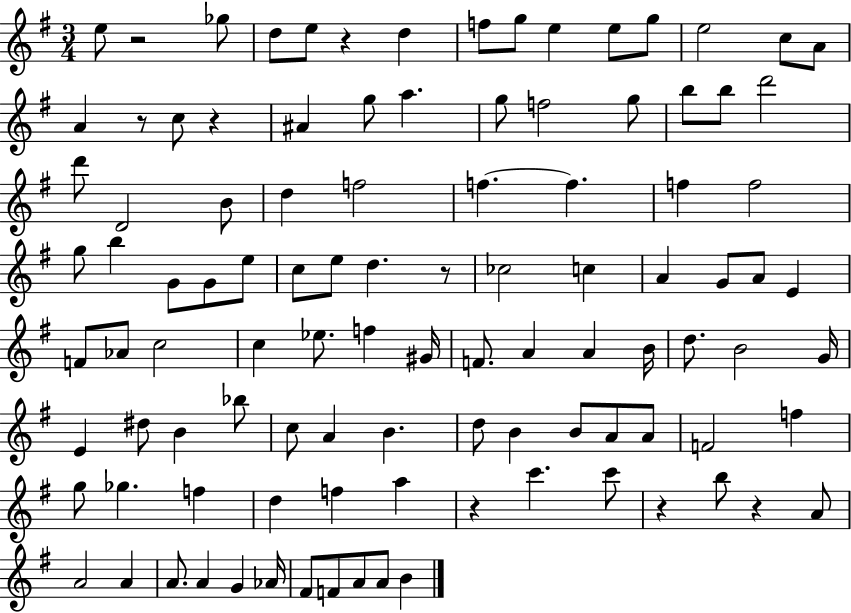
{
  \clef treble
  \numericTimeSignature
  \time 3/4
  \key g \major
  e''8 r2 ges''8 | d''8 e''8 r4 d''4 | f''8 g''8 e''4 e''8 g''8 | e''2 c''8 a'8 | \break a'4 r8 c''8 r4 | ais'4 g''8 a''4. | g''8 f''2 g''8 | b''8 b''8 d'''2 | \break d'''8 d'2 b'8 | d''4 f''2 | f''4.~ f''4. | f''4 f''2 | \break g''8 b''4 g'8 g'8 e''8 | c''8 e''8 d''4. r8 | ces''2 c''4 | a'4 g'8 a'8 e'4 | \break f'8 aes'8 c''2 | c''4 ees''8. f''4 gis'16 | f'8. a'4 a'4 b'16 | d''8. b'2 g'16 | \break e'4 dis''8 b'4 bes''8 | c''8 a'4 b'4. | d''8 b'4 b'8 a'8 a'8 | f'2 f''4 | \break g''8 ges''4. f''4 | d''4 f''4 a''4 | r4 c'''4. c'''8 | r4 b''8 r4 a'8 | \break a'2 a'4 | a'8. a'4 g'4 aes'16 | fis'8 f'8 a'8 a'8 b'4 | \bar "|."
}